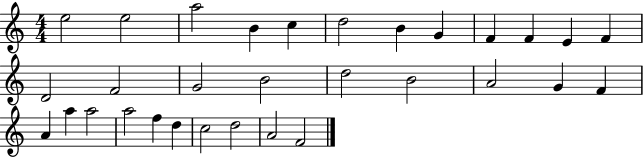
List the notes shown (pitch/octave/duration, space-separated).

E5/h E5/h A5/h B4/q C5/q D5/h B4/q G4/q F4/q F4/q E4/q F4/q D4/h F4/h G4/h B4/h D5/h B4/h A4/h G4/q F4/q A4/q A5/q A5/h A5/h F5/q D5/q C5/h D5/h A4/h F4/h